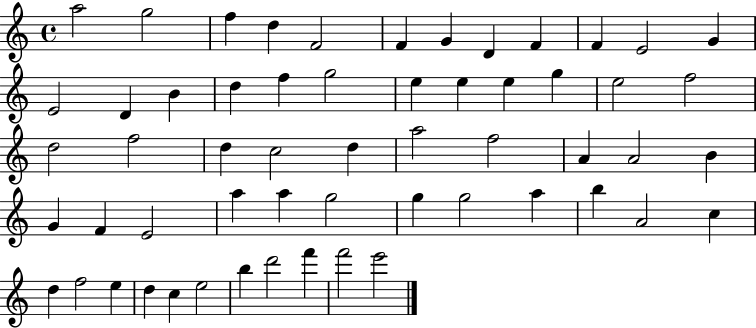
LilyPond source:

{
  \clef treble
  \time 4/4
  \defaultTimeSignature
  \key c \major
  a''2 g''2 | f''4 d''4 f'2 | f'4 g'4 d'4 f'4 | f'4 e'2 g'4 | \break e'2 d'4 b'4 | d''4 f''4 g''2 | e''4 e''4 e''4 g''4 | e''2 f''2 | \break d''2 f''2 | d''4 c''2 d''4 | a''2 f''2 | a'4 a'2 b'4 | \break g'4 f'4 e'2 | a''4 a''4 g''2 | g''4 g''2 a''4 | b''4 a'2 c''4 | \break d''4 f''2 e''4 | d''4 c''4 e''2 | b''4 d'''2 f'''4 | f'''2 e'''2 | \break \bar "|."
}